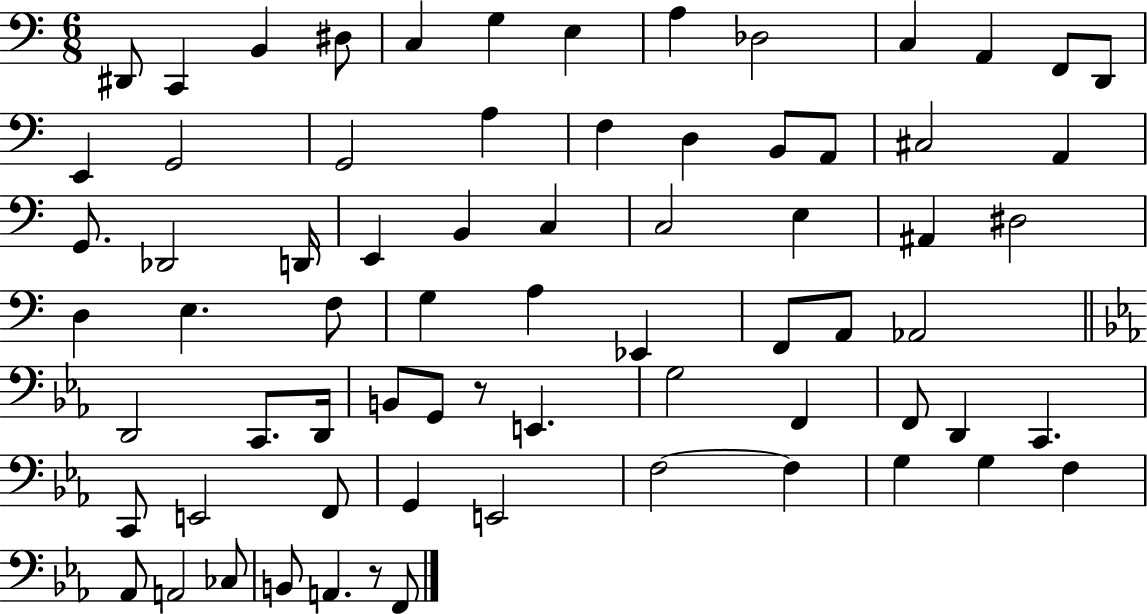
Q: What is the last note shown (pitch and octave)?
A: F2